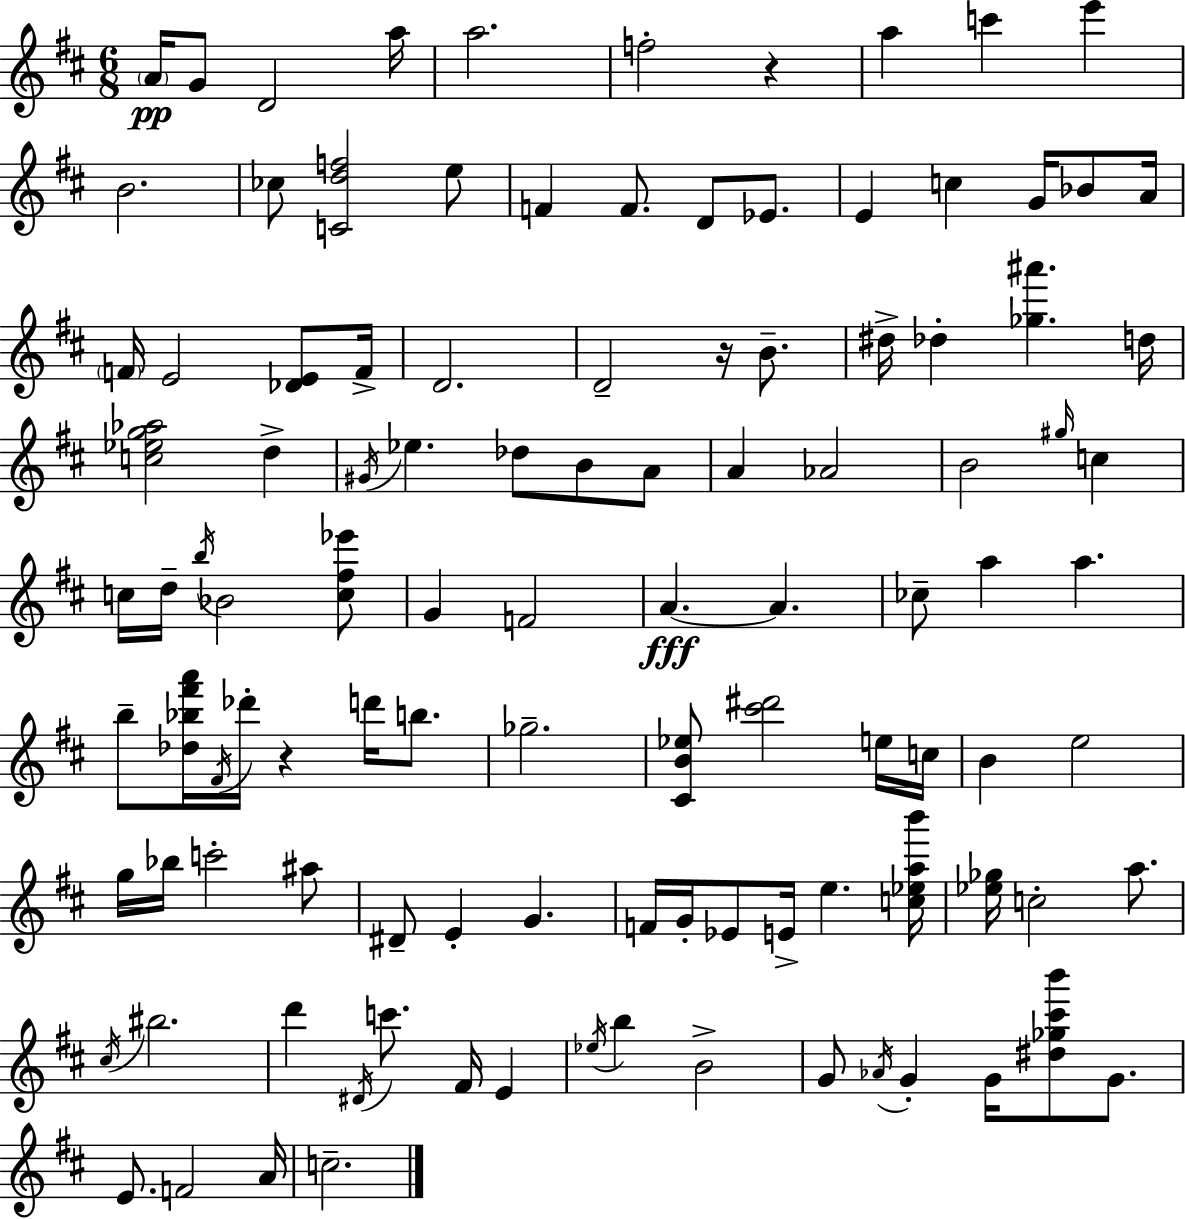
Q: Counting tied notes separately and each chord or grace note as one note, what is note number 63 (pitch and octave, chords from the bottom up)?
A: B5